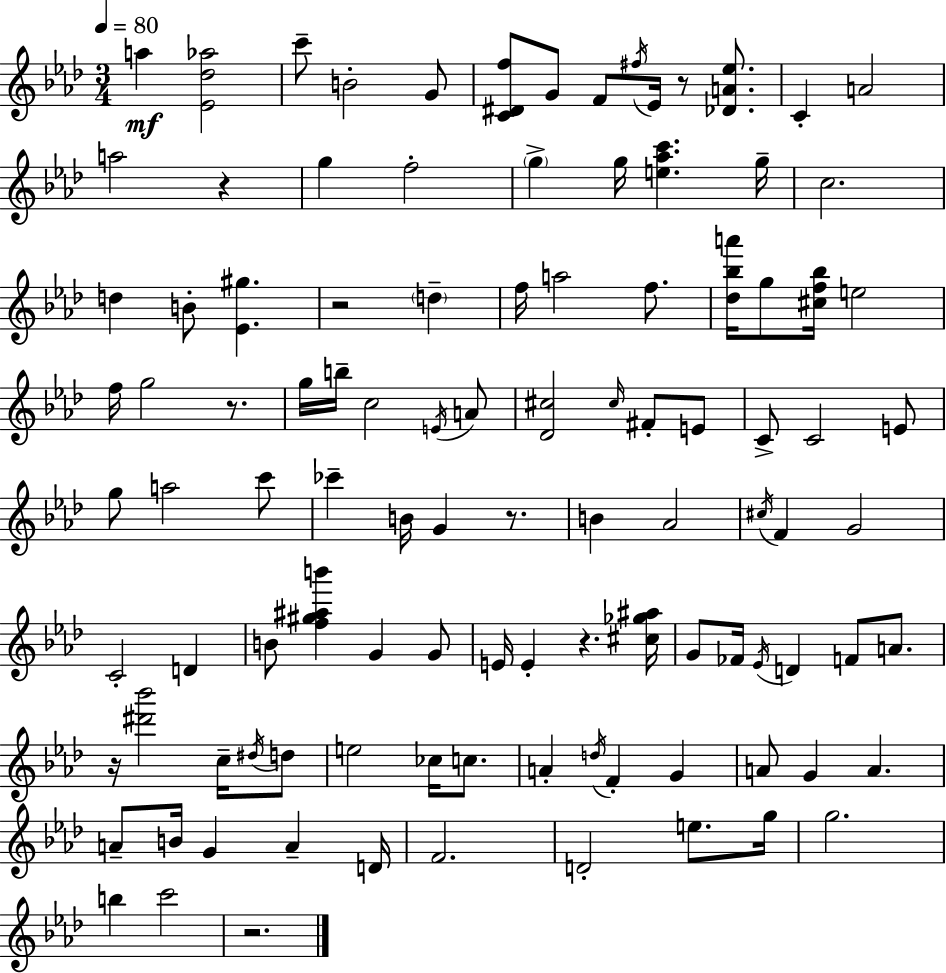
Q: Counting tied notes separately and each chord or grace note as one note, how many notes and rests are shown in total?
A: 106